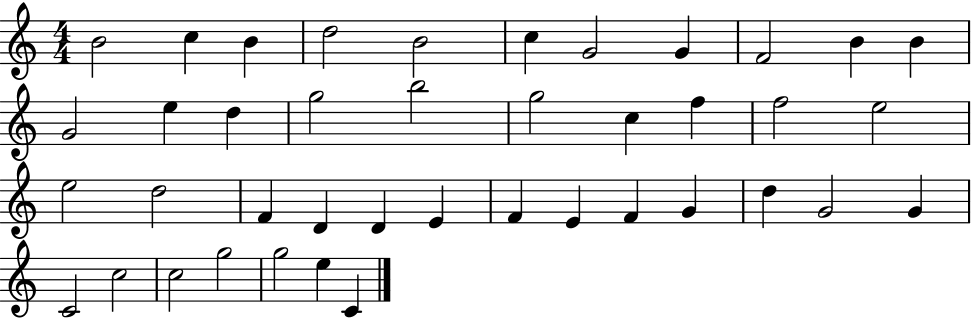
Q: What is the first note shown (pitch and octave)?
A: B4